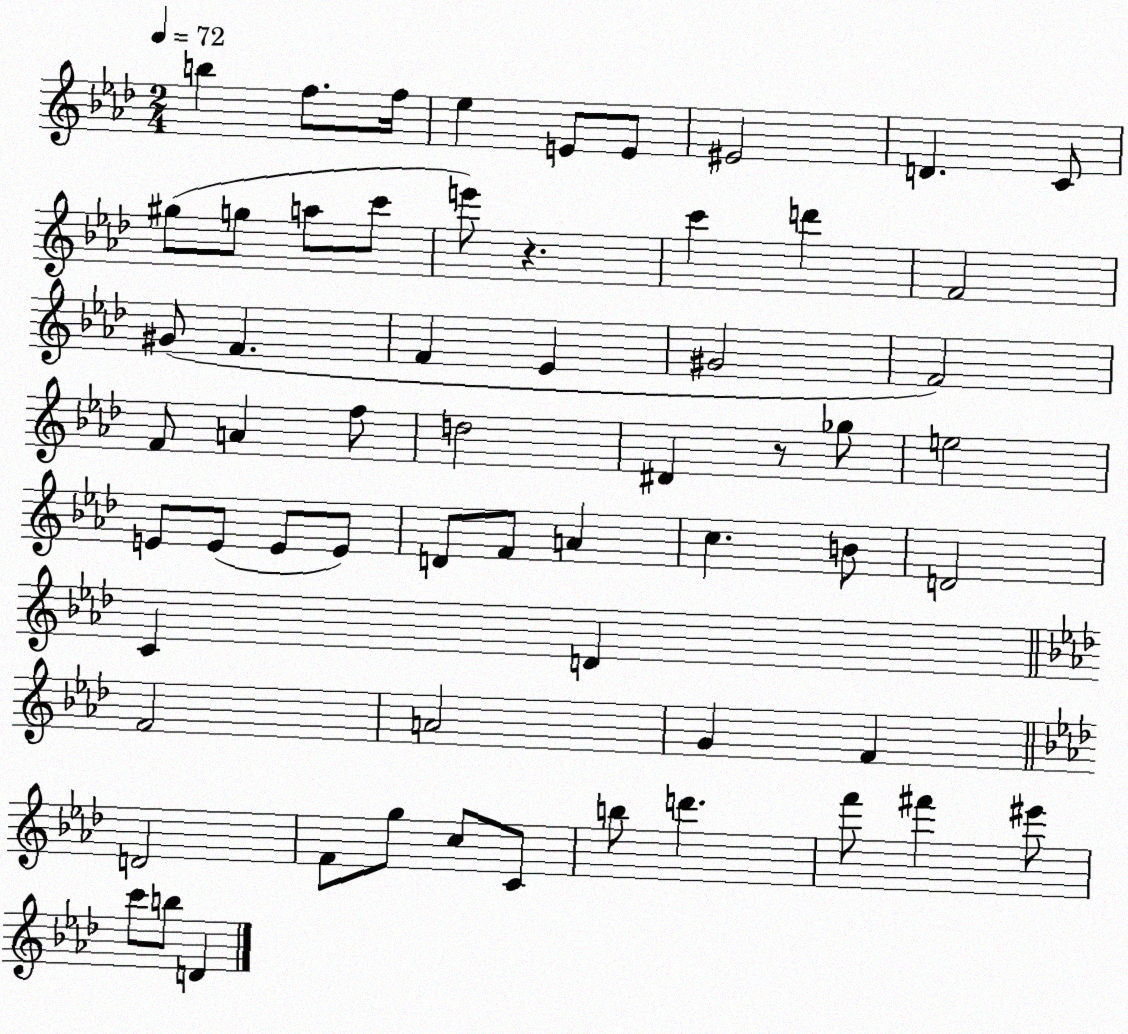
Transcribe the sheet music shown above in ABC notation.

X:1
T:
M:2/4
L:1/8
Q:1/4=72
K:Ab
=b2 f3/2 f/2 | e2 =E =E | ^E4 | =D3 C |
(^g =g =a c' | =e') z3 | c'2 =d'2 | F4 |
(^G F3 | F2 E2 | ^G4 | F4) |
F =A2 f | =d4 | ^D2 z _g | =e4 |
=E (=E =E =E) | =D F =A2 | c3 =B | =D4 |
C2 =D2 ||
K:Ab
F4 | =A4 | G2 F2 ||
K:Fm
=D4 | F g c C | =b =d'3 | f' ^f'2 ^e' |
c' =b =D2 |]